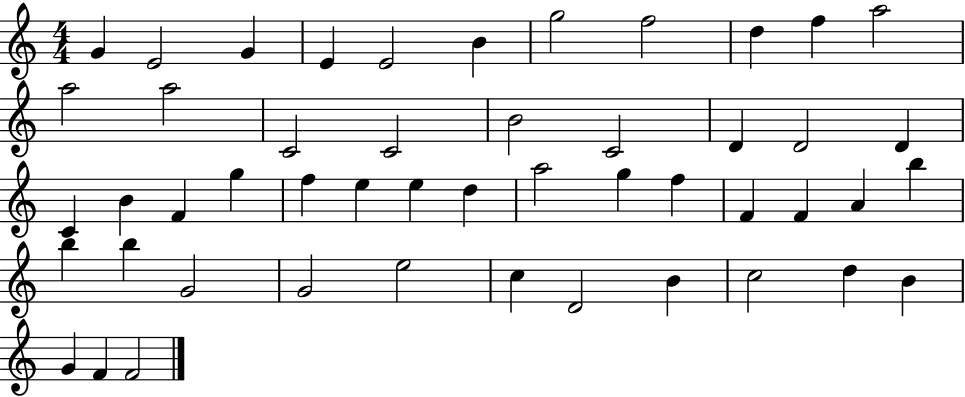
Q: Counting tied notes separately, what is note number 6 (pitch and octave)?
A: B4